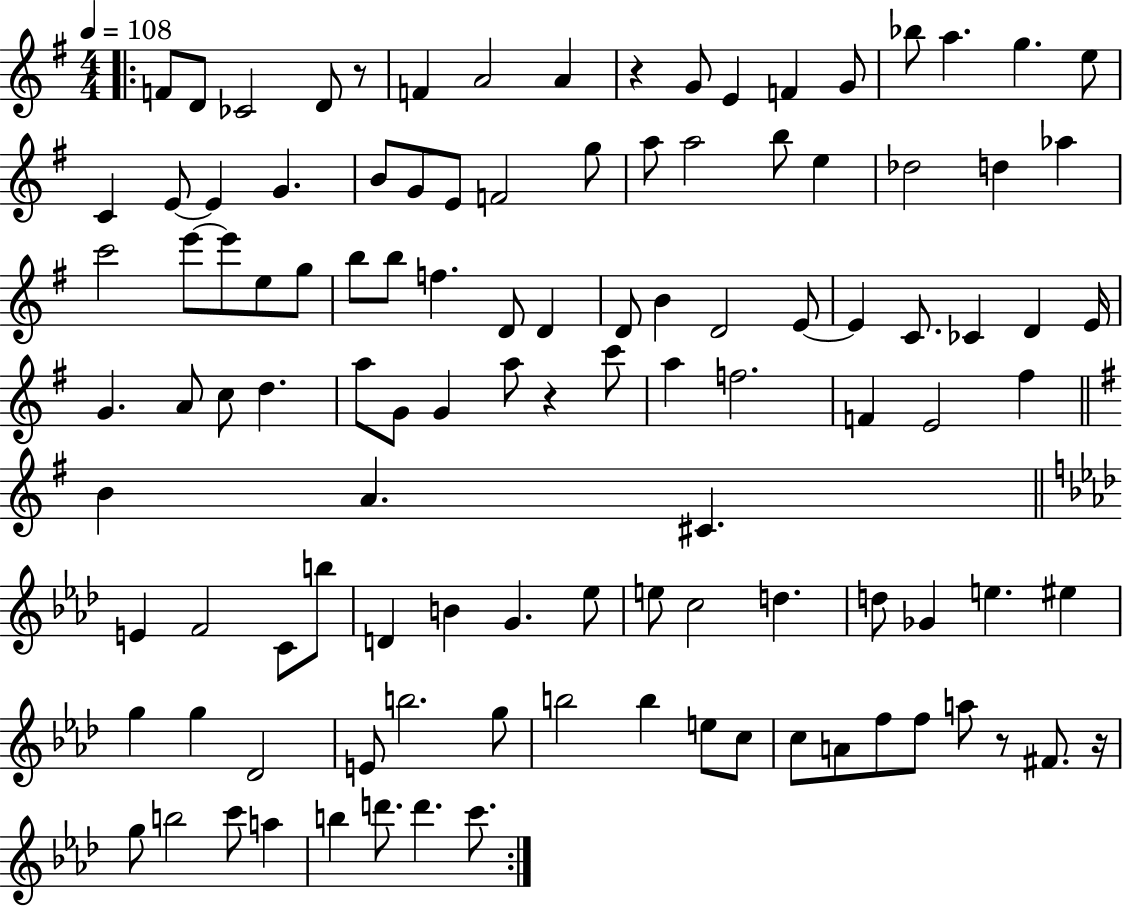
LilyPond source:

{
  \clef treble
  \numericTimeSignature
  \time 4/4
  \key g \major
  \tempo 4 = 108
  \repeat volta 2 { \bar ".|:" f'8 d'8 ces'2 d'8 r8 | f'4 a'2 a'4 | r4 g'8 e'4 f'4 g'8 | bes''8 a''4. g''4. e''8 | \break c'4 e'8~ e'4 g'4. | b'8 g'8 e'8 f'2 g''8 | a''8 a''2 b''8 e''4 | des''2 d''4 aes''4 | \break c'''2 e'''8~ e'''8 e''8 g''8 | b''8 b''8 f''4. d'8 d'4 | d'8 b'4 d'2 e'8~ | e'4 c'8. ces'4 d'4 e'16 | \break g'4. a'8 c''8 d''4. | a''8 g'8 g'4 a''8 r4 c'''8 | a''4 f''2. | f'4 e'2 fis''4 | \break \bar "||" \break \key g \major b'4 a'4. cis'4. | \bar "||" \break \key f \minor e'4 f'2 c'8 b''8 | d'4 b'4 g'4. ees''8 | e''8 c''2 d''4. | d''8 ges'4 e''4. eis''4 | \break g''4 g''4 des'2 | e'8 b''2. g''8 | b''2 b''4 e''8 c''8 | c''8 a'8 f''8 f''8 a''8 r8 fis'8. r16 | \break g''8 b''2 c'''8 a''4 | b''4 d'''8. d'''4. c'''8. | }
}